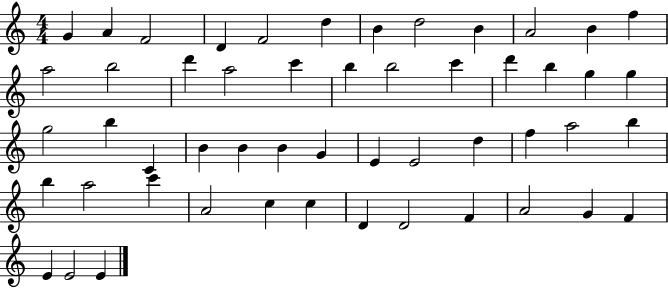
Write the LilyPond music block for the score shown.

{
  \clef treble
  \numericTimeSignature
  \time 4/4
  \key c \major
  g'4 a'4 f'2 | d'4 f'2 d''4 | b'4 d''2 b'4 | a'2 b'4 f''4 | \break a''2 b''2 | d'''4 a''2 c'''4 | b''4 b''2 c'''4 | d'''4 b''4 g''4 g''4 | \break g''2 b''4 c'4 | b'4 b'4 b'4 g'4 | e'4 e'2 d''4 | f''4 a''2 b''4 | \break b''4 a''2 c'''4 | a'2 c''4 c''4 | d'4 d'2 f'4 | a'2 g'4 f'4 | \break e'4 e'2 e'4 | \bar "|."
}